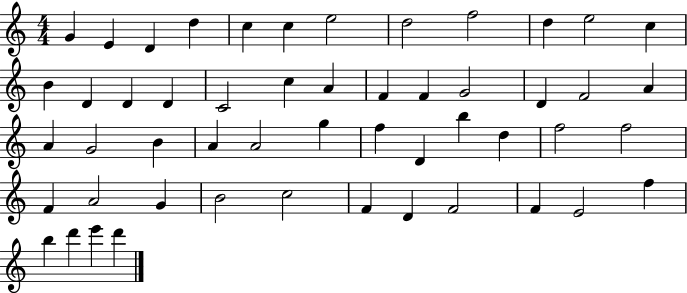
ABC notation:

X:1
T:
M:4/4
L:1/8
K:C
G2 E2 D2 d2 | c2 c2 e4 | d4 f4 | d2 e4 c2 |
B2 D2 D2 D2 | C4 c2 A2 | F2 F2 G4 | D2 F4 A2 |
A2 G4 B2 | A2 A4 g2 | f2 D2 b2 d2 | f4 f4 |
F2 A4 G2 | B4 c4 | F2 D2 F4 | F2 E4 f2 |
b2 d'2 e'2 d'2 |]